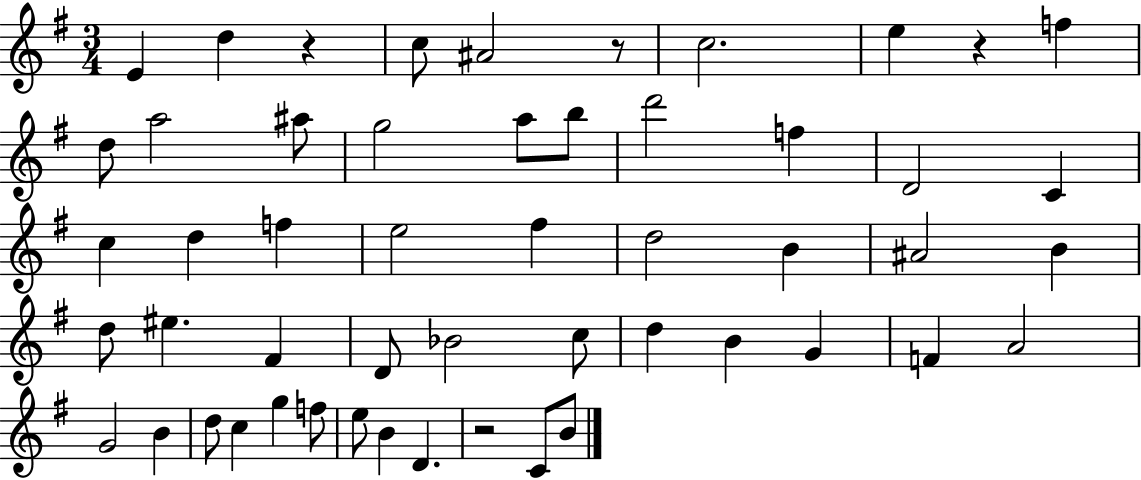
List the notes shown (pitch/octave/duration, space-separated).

E4/q D5/q R/q C5/e A#4/h R/e C5/h. E5/q R/q F5/q D5/e A5/h A#5/e G5/h A5/e B5/e D6/h F5/q D4/h C4/q C5/q D5/q F5/q E5/h F#5/q D5/h B4/q A#4/h B4/q D5/e E#5/q. F#4/q D4/e Bb4/h C5/e D5/q B4/q G4/q F4/q A4/h G4/h B4/q D5/e C5/q G5/q F5/e E5/e B4/q D4/q. R/h C4/e B4/e